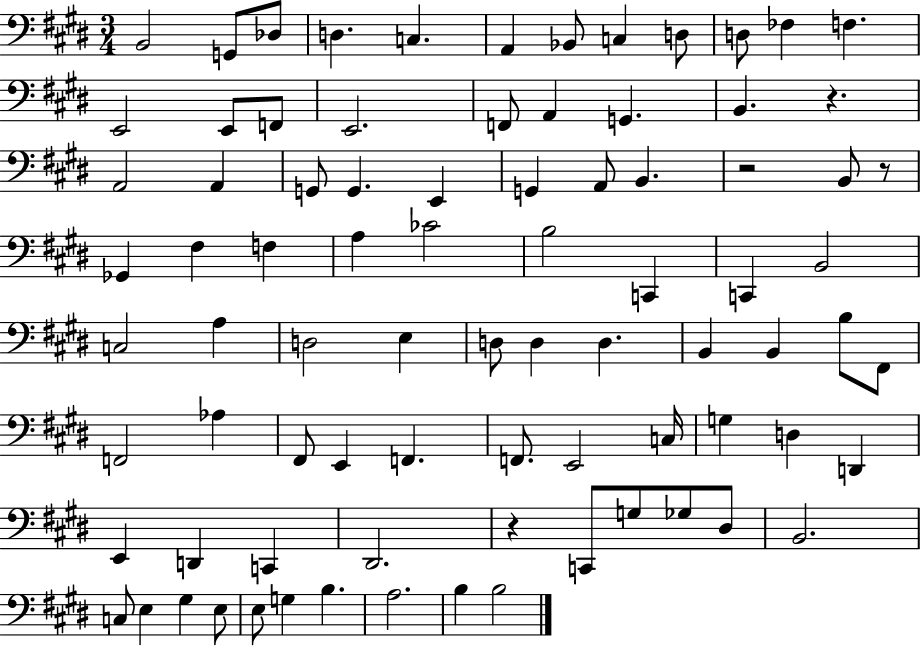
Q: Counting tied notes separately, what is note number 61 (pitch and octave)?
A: E2